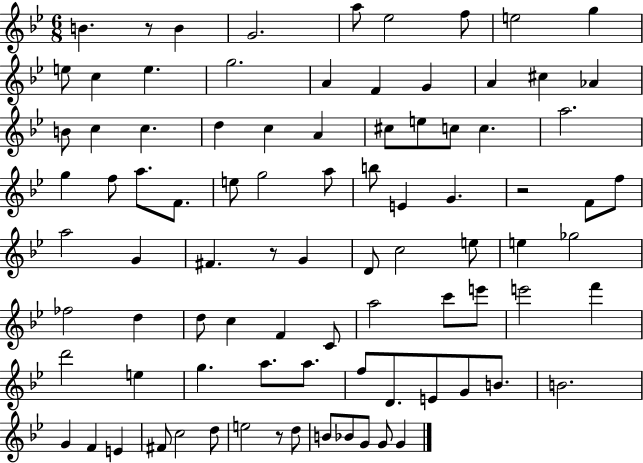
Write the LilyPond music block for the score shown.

{
  \clef treble
  \numericTimeSignature
  \time 6/8
  \key bes \major
  b'4. r8 b'4 | g'2. | a''8 ees''2 f''8 | e''2 g''4 | \break e''8 c''4 e''4. | g''2. | a'4 f'4 g'4 | a'4 cis''4 aes'4 | \break b'8 c''4 c''4. | d''4 c''4 a'4 | cis''8 e''8 c''8 c''4. | a''2. | \break g''4 f''8 a''8. f'8. | e''8 g''2 a''8 | b''8 e'4 g'4. | r2 f'8 f''8 | \break a''2 g'4 | fis'4. r8 g'4 | d'8 c''2 e''8 | e''4 ges''2 | \break fes''2 d''4 | d''8 c''4 f'4 c'8 | a''2 c'''8 e'''8 | e'''2 f'''4 | \break d'''2 e''4 | g''4. a''8. a''8. | f''8 d'8. e'8 g'8 b'8. | b'2. | \break g'4 f'4 e'4 | fis'8 c''2 d''8 | e''2 r8 d''8 | b'8 bes'8 g'8 g'8 g'4 | \break \bar "|."
}